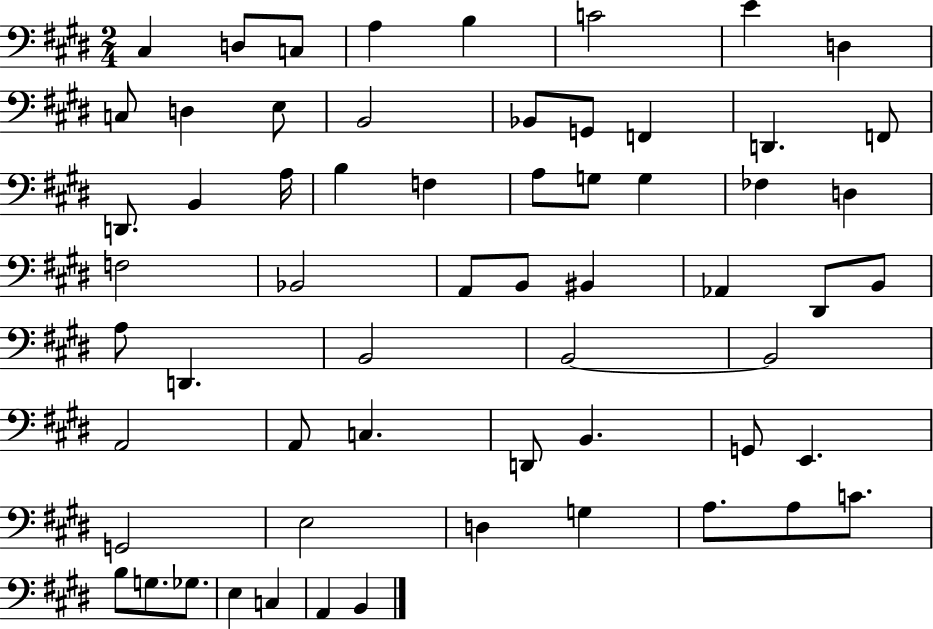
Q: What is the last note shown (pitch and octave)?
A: B2